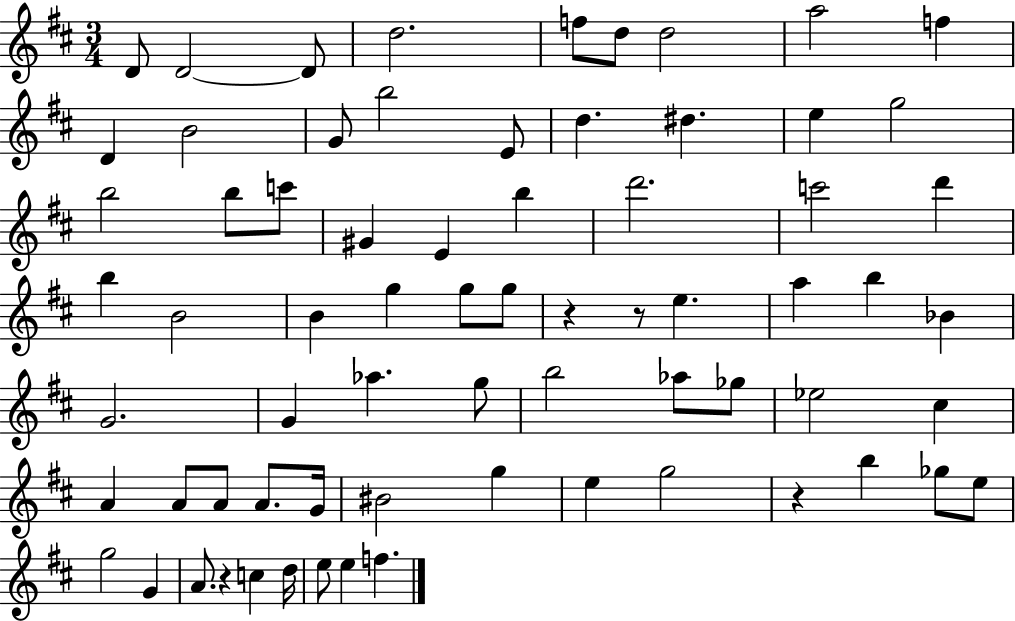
{
  \clef treble
  \numericTimeSignature
  \time 3/4
  \key d \major
  d'8 d'2~ d'8 | d''2. | f''8 d''8 d''2 | a''2 f''4 | \break d'4 b'2 | g'8 b''2 e'8 | d''4. dis''4. | e''4 g''2 | \break b''2 b''8 c'''8 | gis'4 e'4 b''4 | d'''2. | c'''2 d'''4 | \break b''4 b'2 | b'4 g''4 g''8 g''8 | r4 r8 e''4. | a''4 b''4 bes'4 | \break g'2. | g'4 aes''4. g''8 | b''2 aes''8 ges''8 | ees''2 cis''4 | \break a'4 a'8 a'8 a'8. g'16 | bis'2 g''4 | e''4 g''2 | r4 b''4 ges''8 e''8 | \break g''2 g'4 | a'8. r4 c''4 d''16 | e''8 e''4 f''4. | \bar "|."
}